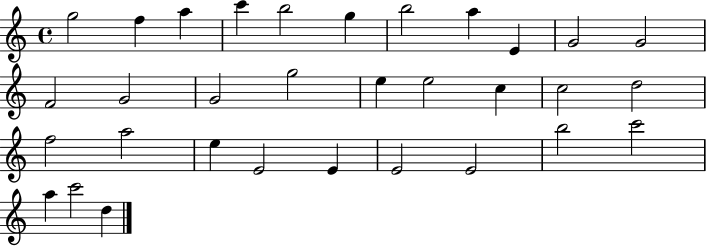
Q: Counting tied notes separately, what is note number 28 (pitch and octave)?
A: B5